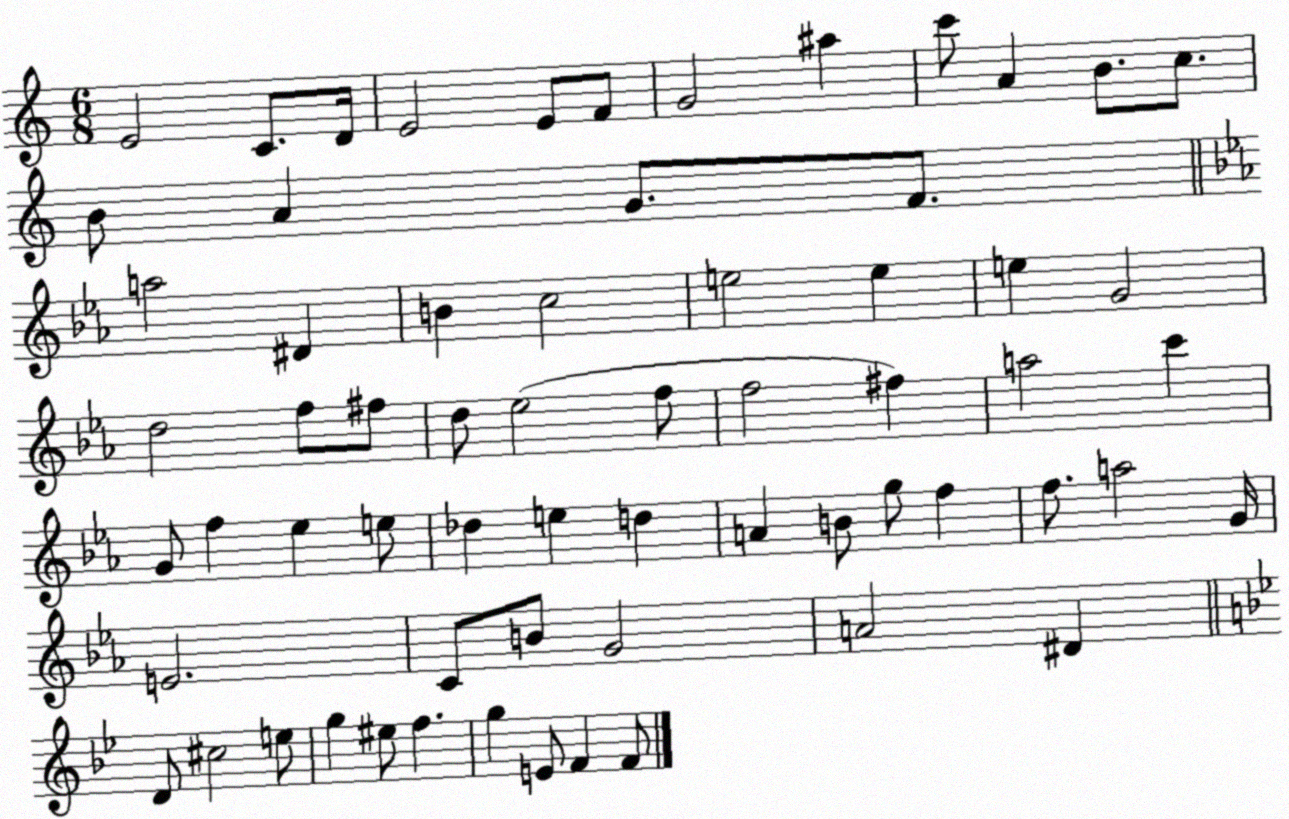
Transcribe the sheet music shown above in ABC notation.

X:1
T:
M:6/8
L:1/8
K:C
E4 C3/2 D/2 | E4 E F | G4 ^a2 | c' A2 B3/2 c3/2 |
B A2 G3/2 F3/2 ||
K:Eb
=a4 ^D2 | =B2 c4 | =e4 =e2 | =e2 G4 |
d4 f ^f | d (e4 f | f4 ^f2) | =a4 c'2 |
G f2 e2 =e | _d2 =e2 =d2 | =A2 =B g f2 | f3/2 =a4 G/2 |
=E6 | C =B G4 | =A4 ^D2 ||
K:Bb
D ^c4 =e | g2 ^e f3 | g2 =E F2 F |]